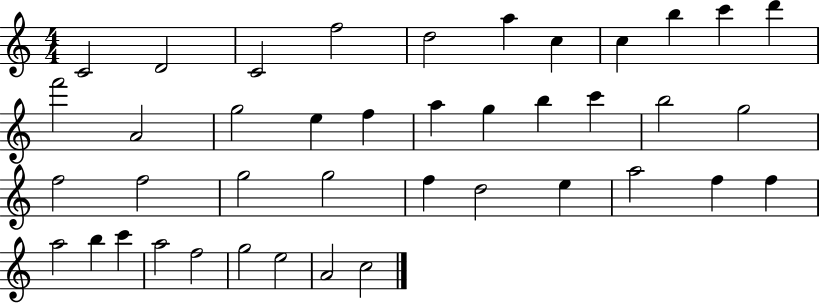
X:1
T:
M:4/4
L:1/8
K:C
C4 D4 | C4 f4 | d4 a2 c2 | c2 b2 c'2 d'2 |
f'4 A4 | g4 e2 f2 | a2 g2 b2 c'2 | b4 g4 |
f4 f4 | g4 g4 | f2 d4 e2 | a4 f2 f2 |
a4 b2 c'2 | a4 f4 | g4 e4 | A4 c4 |]